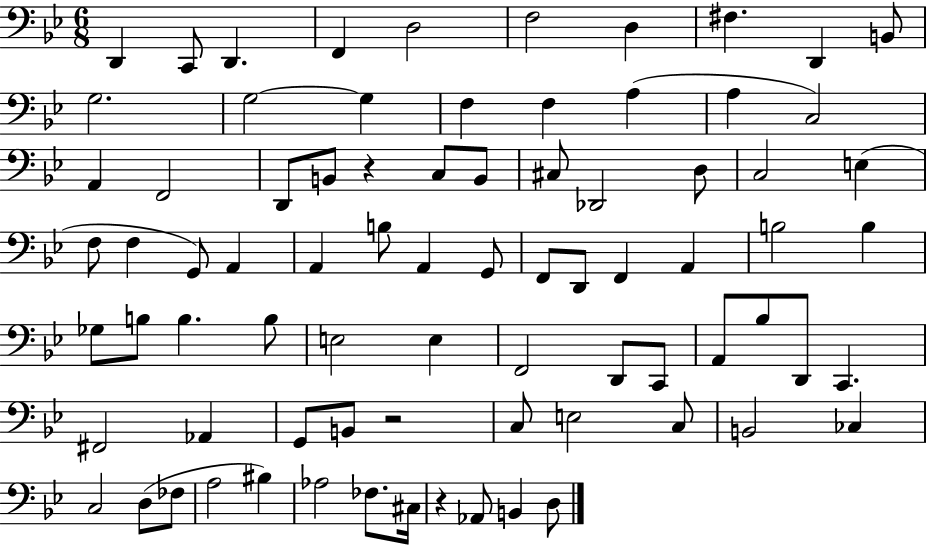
D2/q C2/e D2/q. F2/q D3/h F3/h D3/q F#3/q. D2/q B2/e G3/h. G3/h G3/q F3/q F3/q A3/q A3/q C3/h A2/q F2/h D2/e B2/e R/q C3/e B2/e C#3/e Db2/h D3/e C3/h E3/q F3/e F3/q G2/e A2/q A2/q B3/e A2/q G2/e F2/e D2/e F2/q A2/q B3/h B3/q Gb3/e B3/e B3/q. B3/e E3/h E3/q F2/h D2/e C2/e A2/e Bb3/e D2/e C2/q. F#2/h Ab2/q G2/e B2/e R/h C3/e E3/h C3/e B2/h Cb3/q C3/h D3/e Fb3/e A3/h B#3/q Ab3/h Fb3/e. C#3/s R/q Ab2/e B2/q D3/e